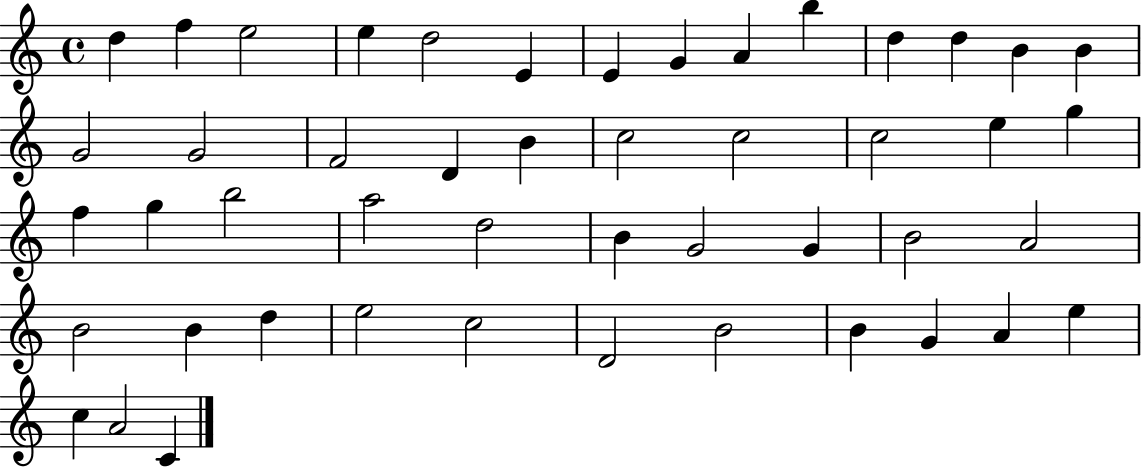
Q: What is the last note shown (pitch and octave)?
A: C4